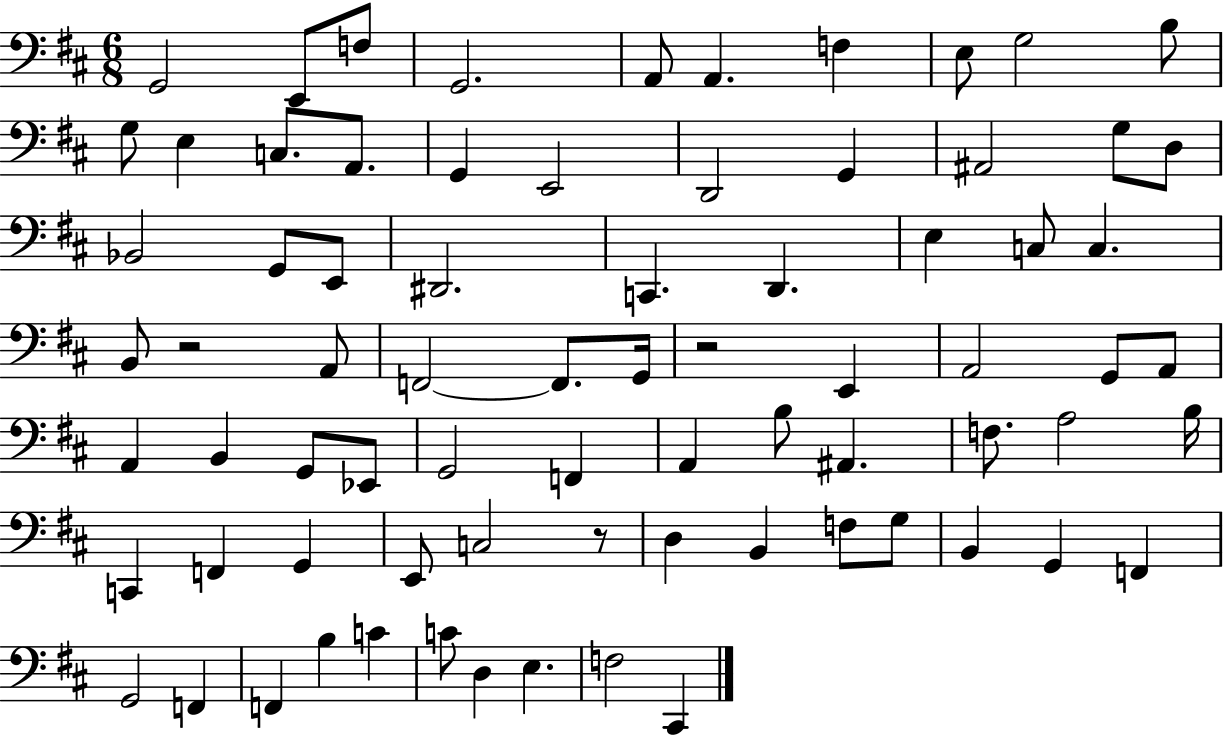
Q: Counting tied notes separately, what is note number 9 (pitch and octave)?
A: G3